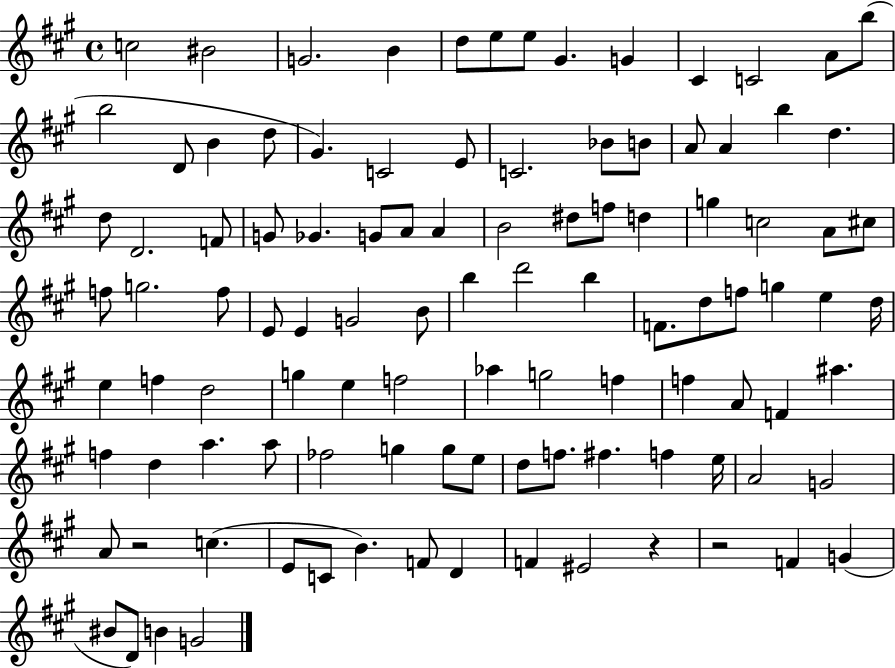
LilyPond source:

{
  \clef treble
  \time 4/4
  \defaultTimeSignature
  \key a \major
  c''2 bis'2 | g'2. b'4 | d''8 e''8 e''8 gis'4. g'4 | cis'4 c'2 a'8 b''8( | \break b''2 d'8 b'4 d''8 | gis'4.) c'2 e'8 | c'2. bes'8 b'8 | a'8 a'4 b''4 d''4. | \break d''8 d'2. f'8 | g'8 ges'4. g'8 a'8 a'4 | b'2 dis''8 f''8 d''4 | g''4 c''2 a'8 cis''8 | \break f''8 g''2. f''8 | e'8 e'4 g'2 b'8 | b''4 d'''2 b''4 | f'8. d''8 f''8 g''4 e''4 d''16 | \break e''4 f''4 d''2 | g''4 e''4 f''2 | aes''4 g''2 f''4 | f''4 a'8 f'4 ais''4. | \break f''4 d''4 a''4. a''8 | fes''2 g''4 g''8 e''8 | d''8 f''8. fis''4. f''4 e''16 | a'2 g'2 | \break a'8 r2 c''4.( | e'8 c'8 b'4.) f'8 d'4 | f'4 eis'2 r4 | r2 f'4 g'4( | \break bis'8 d'8) b'4 g'2 | \bar "|."
}